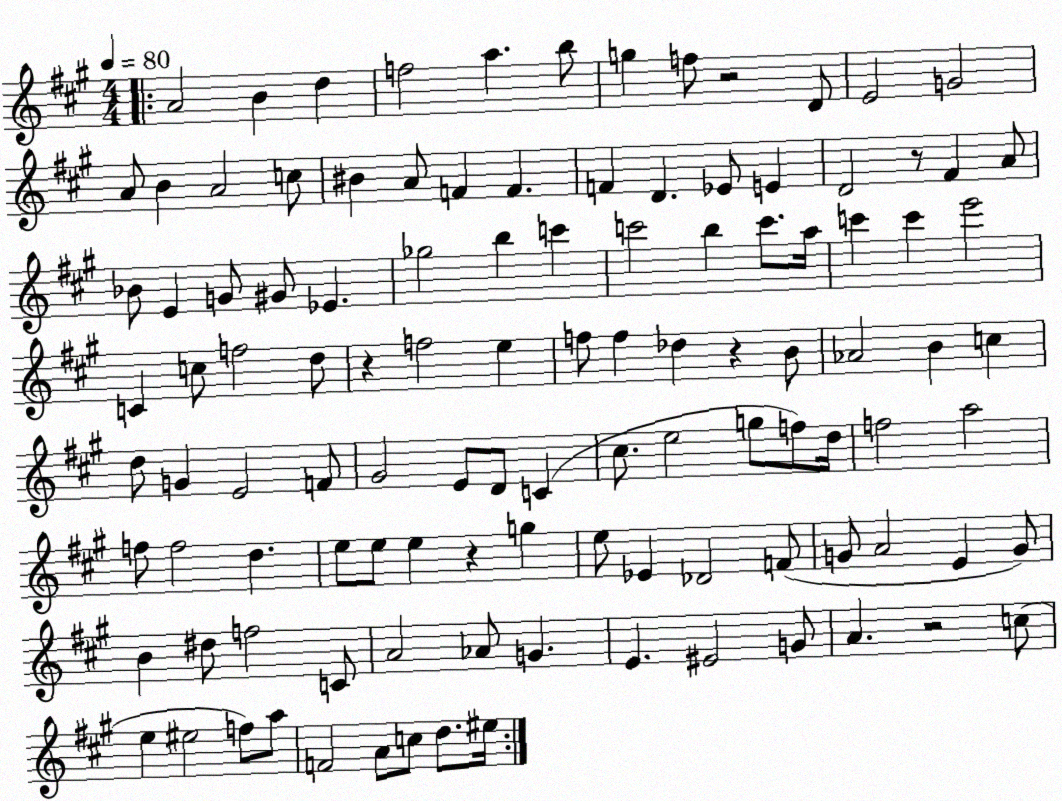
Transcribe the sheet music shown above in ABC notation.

X:1
T:
M:4/4
L:1/8
Q:1/4=80
K:A
|: A4 B2 d2 | =f4 a3 b | =g2 =f z4 D | E4 =G4 |
A B2 A4 =c | ^B2 A =F2 =F3 | =F2 D3 _E =E2 | D4 z F2 A |
_B E2 =G ^G _E3 | _g4 b2 =c'2 | =c'4 b2 =c'3/2 a/2 | =c'2 =c'2 e'4 |
=C2 =c =f4 d | z2 =f4 e2 | =f =f2 _d2 z2 B | _A4 B2 =c2 |
d =G2 E4 =F | G4 E D (=C2 | c3/2 e4 =g =f) d/2 | =f4 a4 |
=f =f4 d3 | e e e2 z2 =g2 | e _E2 _D4 (=F | =G A4 E2 =G) |
B2 ^d =f4 =C | A4 _A =G3 | E3 ^E4 =G | A3 z4 (=c |
e2 ^e4 =f) a | =F4 A =c d3/2 ^e/2 :|